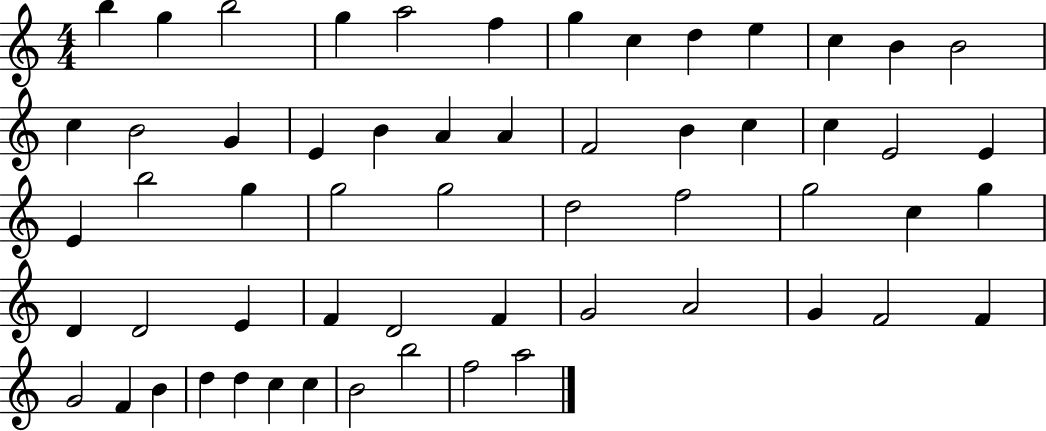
{
  \clef treble
  \numericTimeSignature
  \time 4/4
  \key c \major
  b''4 g''4 b''2 | g''4 a''2 f''4 | g''4 c''4 d''4 e''4 | c''4 b'4 b'2 | \break c''4 b'2 g'4 | e'4 b'4 a'4 a'4 | f'2 b'4 c''4 | c''4 e'2 e'4 | \break e'4 b''2 g''4 | g''2 g''2 | d''2 f''2 | g''2 c''4 g''4 | \break d'4 d'2 e'4 | f'4 d'2 f'4 | g'2 a'2 | g'4 f'2 f'4 | \break g'2 f'4 b'4 | d''4 d''4 c''4 c''4 | b'2 b''2 | f''2 a''2 | \break \bar "|."
}